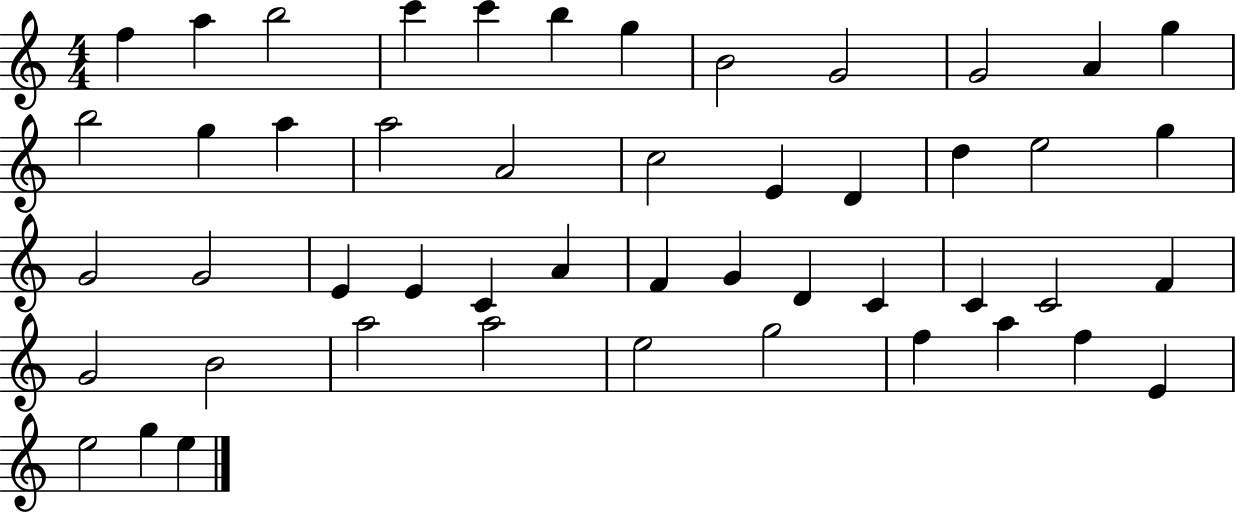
X:1
T:
M:4/4
L:1/8
K:C
f2 a2 b4 | c'2 c'2 b2 g2 | B4 G4 | G4 A2 g2 |
b4 g2 a2 | a4 A4 | c4 E2 D2 | d2 e4 g2 |
G4 G4 | E2 E2 C2 A2 | F2 G2 D2 C2 | C2 C4 F2 |
G4 B4 | a4 a4 | e4 g4 | f2 a2 f2 E2 |
e4 g2 e2 |]